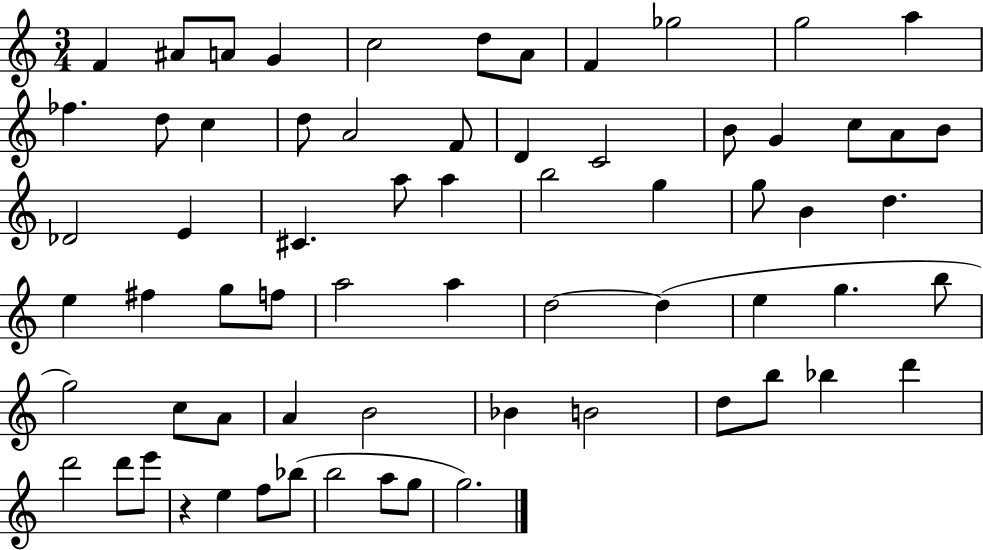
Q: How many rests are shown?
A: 1